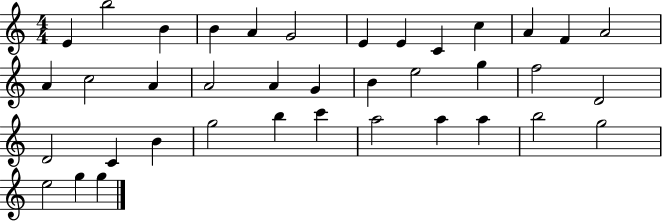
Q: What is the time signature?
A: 4/4